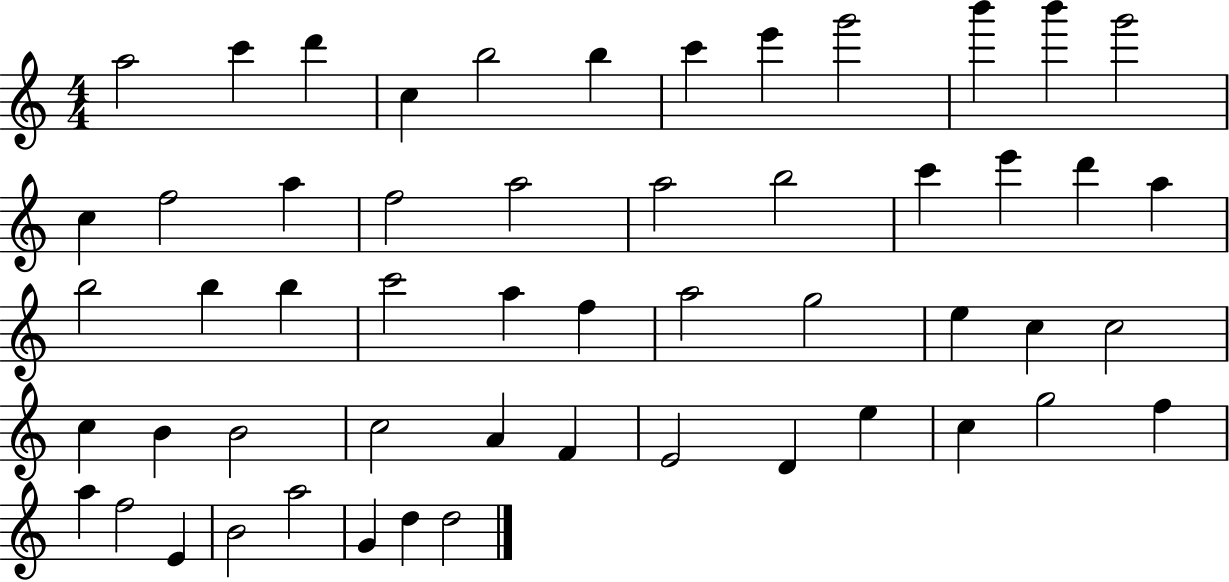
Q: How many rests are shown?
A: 0